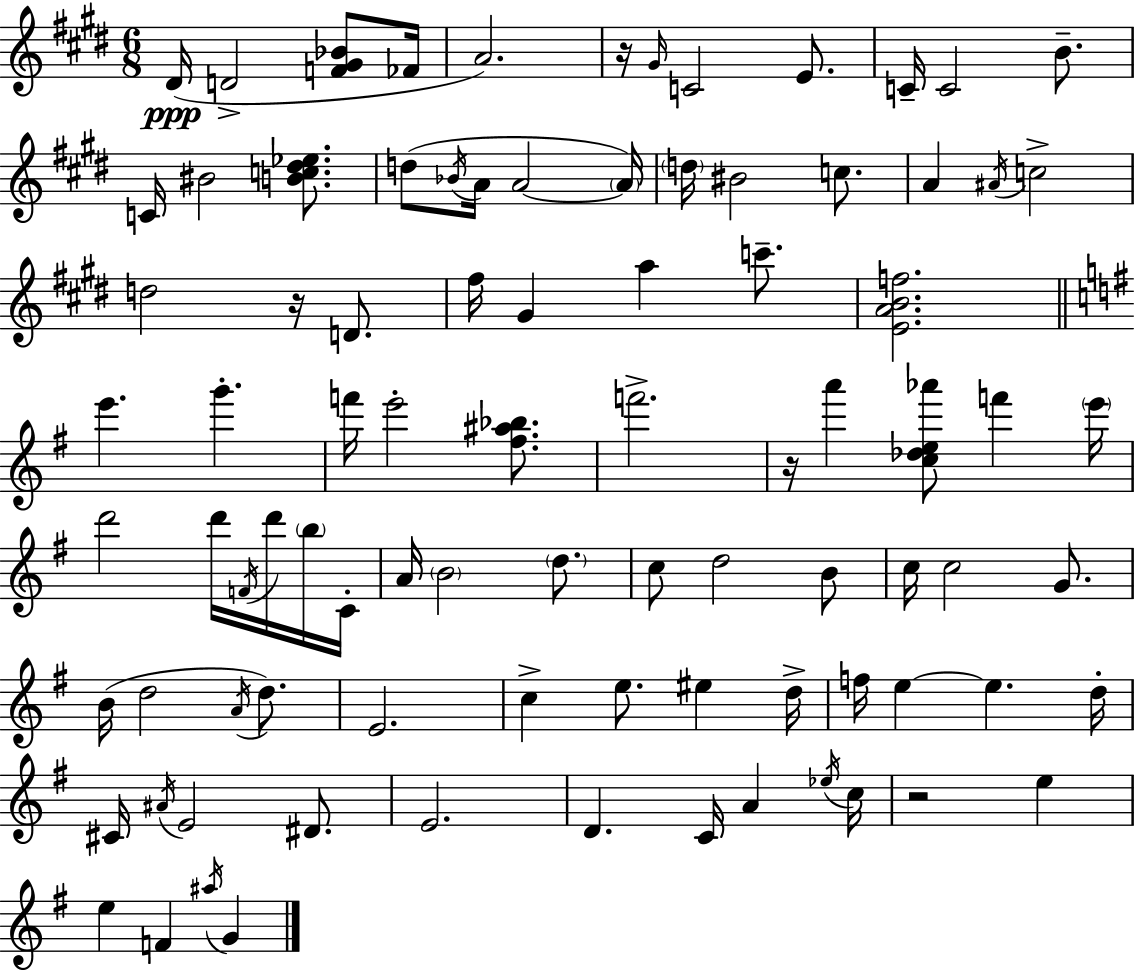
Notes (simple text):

D#4/s D4/h [F4,G#4,Bb4]/e Fb4/s A4/h. R/s {G#4/s} C4/h E4/e. C4/s C4/h B4/e. C4/s B#4/h [B4,C5,D#5,Eb5]/e. D5/e {Bb4/s} A4/s A4/h A4/s D5/s B#4/h C5/e. A4/q {A#4/s} C5/h D5/h R/s D4/e. F#5/s G#4/q A5/q C6/e. [E4,A4,B4,F5]/h. E6/q. G6/q. F6/s E6/h [F#5,A#5,Bb5]/e. F6/h. R/s A6/q [C5,Db5,E5,Ab6]/e F6/q E6/s D6/h D6/s {F4/s} D6/s B5/s C4/s A4/s B4/h D5/e. C5/e D5/h B4/e C5/s C5/h G4/e. B4/s D5/h {A4/s} D5/e. E4/h. C5/q E5/e. E#5/q D5/s F5/s E5/q E5/q. D5/s C#4/s {A#4/s} E4/h D#4/e. E4/h. D4/q. C4/s A4/q {Eb5/s} C5/s R/h E5/q E5/q F4/q {A#5/s} G4/q